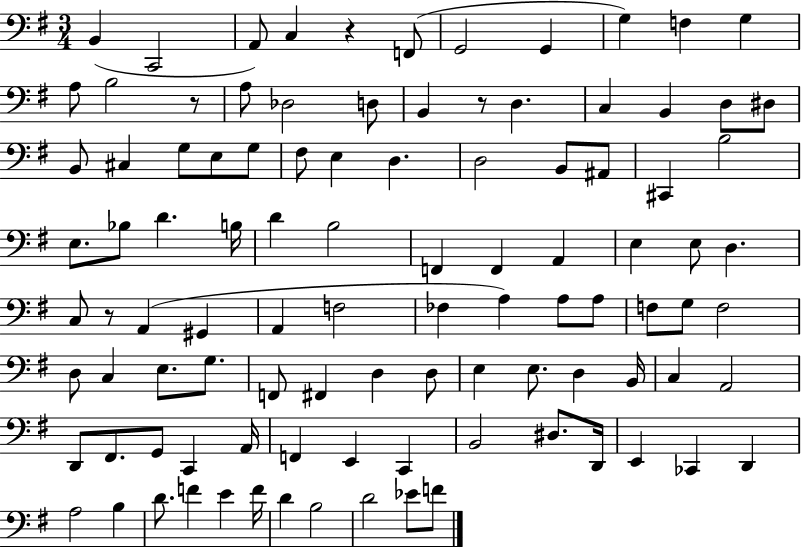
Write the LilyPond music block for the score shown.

{
  \clef bass
  \numericTimeSignature
  \time 3/4
  \key g \major
  b,4( c,2 | a,8) c4 r4 f,8( | g,2 g,4 | g4) f4 g4 | \break a8 b2 r8 | a8 des2 d8 | b,4 r8 d4. | c4 b,4 d8 dis8 | \break b,8 cis4 g8 e8 g8 | fis8 e4 d4. | d2 b,8 ais,8 | cis,4 b2 | \break e8. bes8 d'4. b16 | d'4 b2 | f,4 f,4 a,4 | e4 e8 d4. | \break c8 r8 a,4( gis,4 | a,4 f2 | fes4 a4) a8 a8 | f8 g8 f2 | \break d8 c4 e8. g8. | f,8 fis,4 d4 d8 | e4 e8. d4 b,16 | c4 a,2 | \break d,8 fis,8. g,8 c,4 a,16 | f,4 e,4 c,4 | b,2 dis8. d,16 | e,4 ces,4 d,4 | \break a2 b4 | d'8. f'4 e'4 f'16 | d'4 b2 | d'2 ees'8 f'8 | \break \bar "|."
}